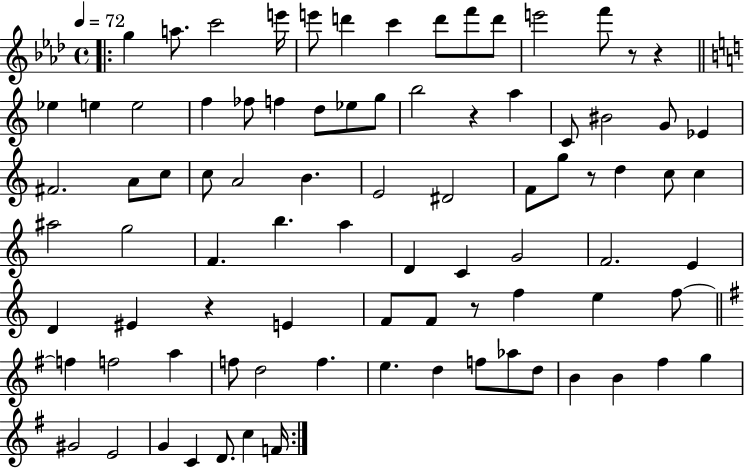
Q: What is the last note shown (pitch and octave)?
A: F4